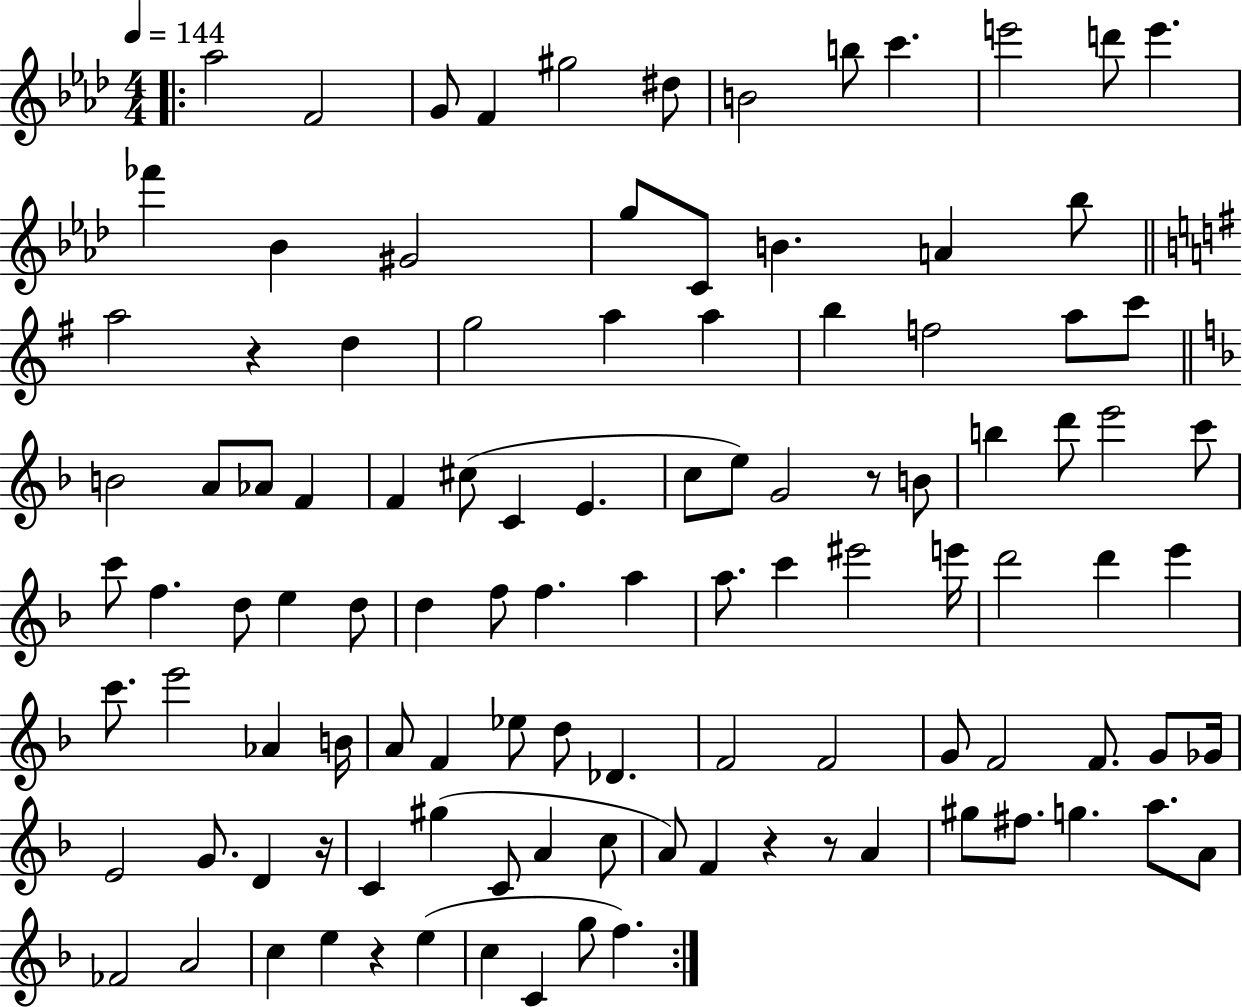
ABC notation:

X:1
T:
M:4/4
L:1/8
Q:1/4=144
K:Ab
|: a4 F4 | G F2 ^g4 ^d | =B4 =b c'3 | =e'4 =d' =e'3 |
_f'2 B2 ^G4 | g C =B3 =A2 _b ||
K:G
a4 z2 d2 | g4 a2 a2 | b2 =f4 a c' ||
K:Dm
=B4 A _A F2 | F2 (^c =C2 E3 | c e) G4 z =B | =b2 d' e'4 c' |
c' f3 d e2 d | d2 f f3 a2 | a3/2 c'2 ^e'4 =e'/2 | d'4 d'2 e'2 |
c'3/2 e'4 _A2 =B/2 | A F2 _e d _D3 | F4 F4 | G F4 F3/2 G _G/2 |
E4 G3/2 D2 z/2 | C2 (^g2 C A2 c | A) F2 z2 z A2 | ^g ^f3/2 =g3 a3/2 A |
_F4 A4 | c2 e2 z2 (e2 | c2 C2 g f3) :|